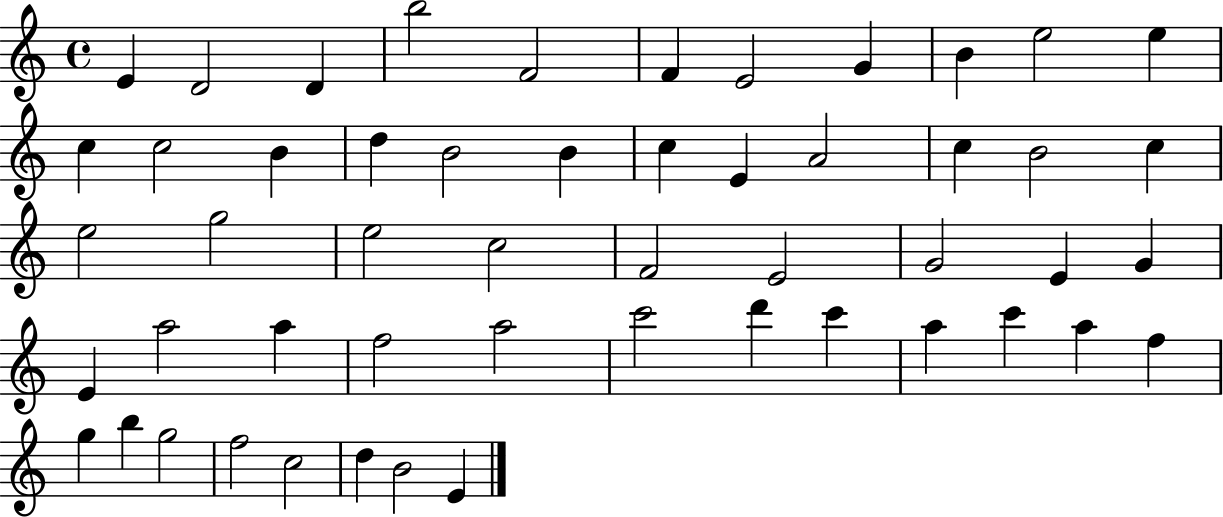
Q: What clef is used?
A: treble